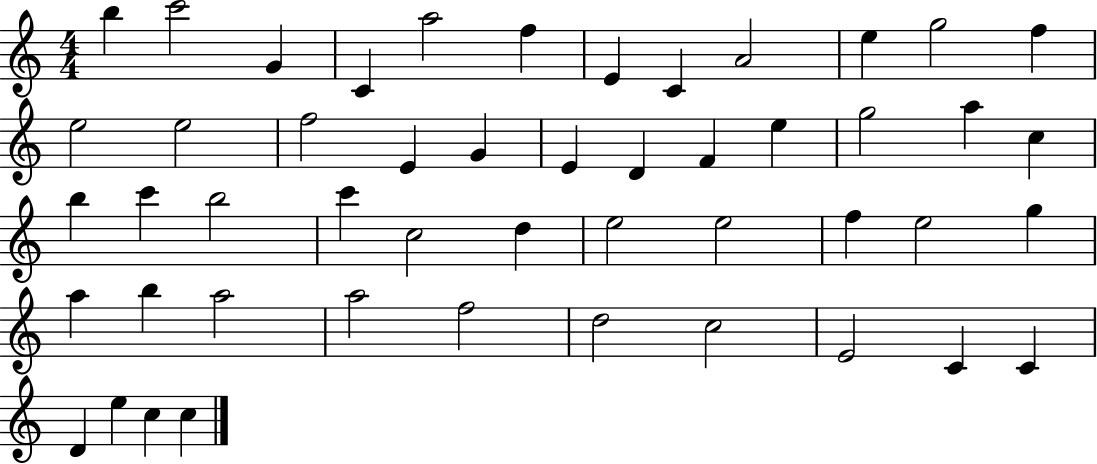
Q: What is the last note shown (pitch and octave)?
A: C5